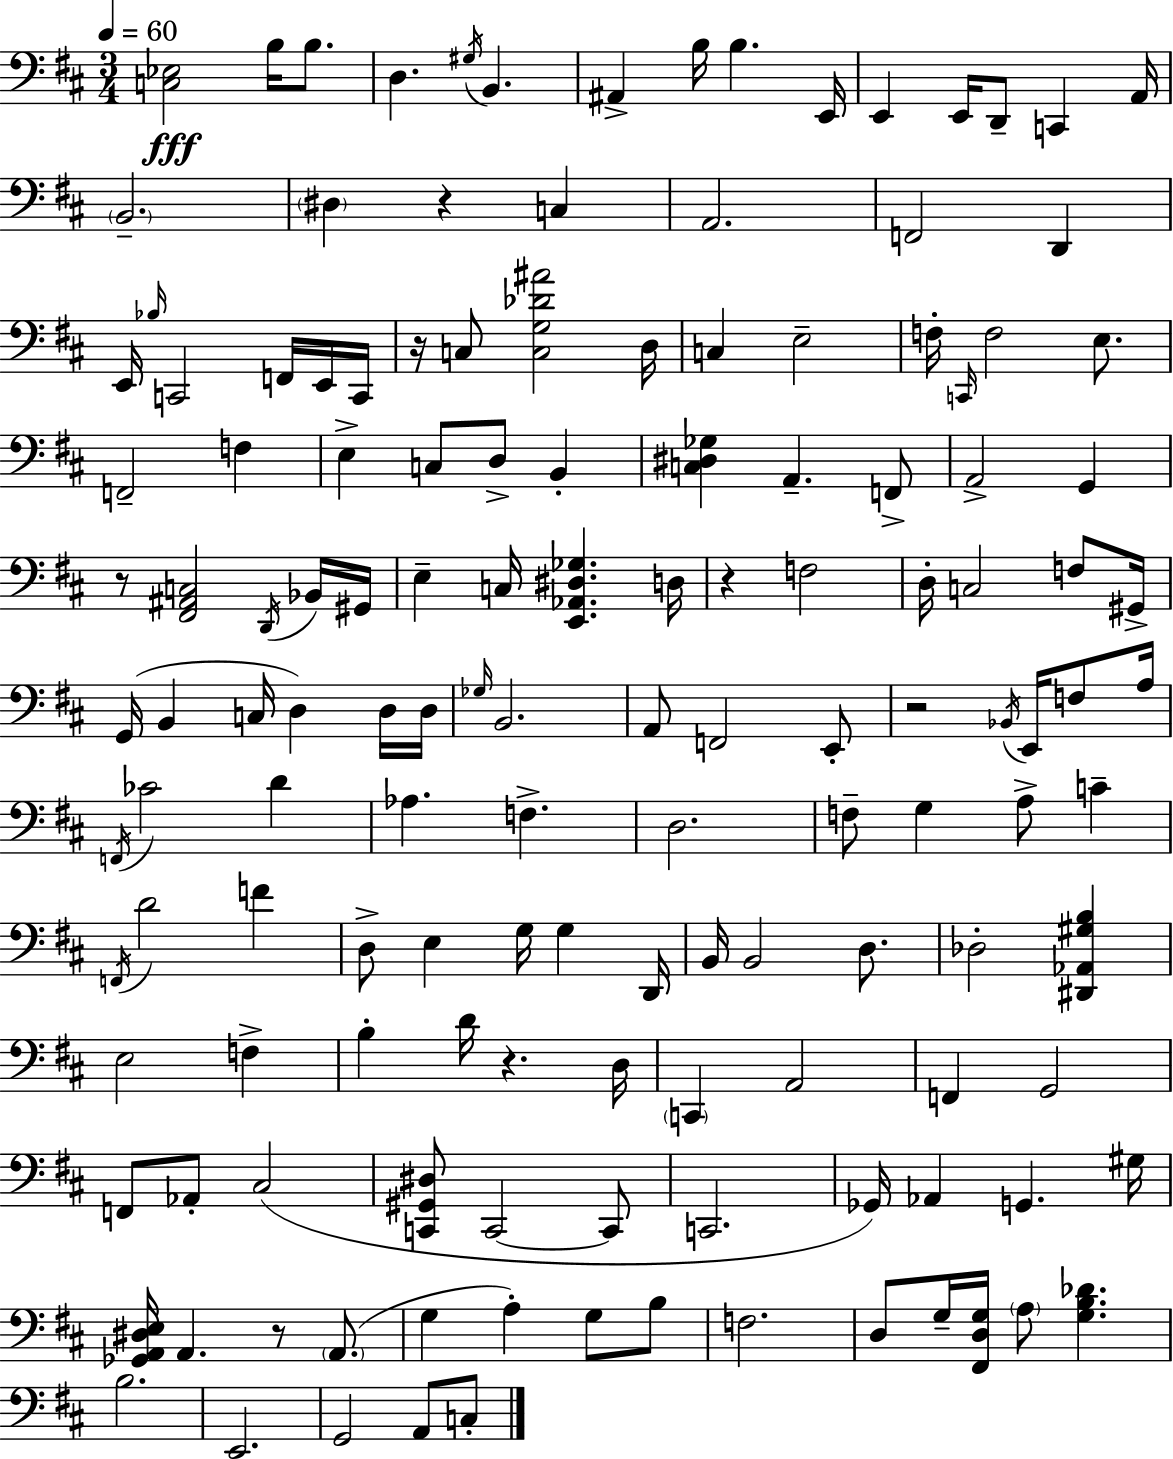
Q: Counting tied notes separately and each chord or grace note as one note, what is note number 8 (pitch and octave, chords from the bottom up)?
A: B3